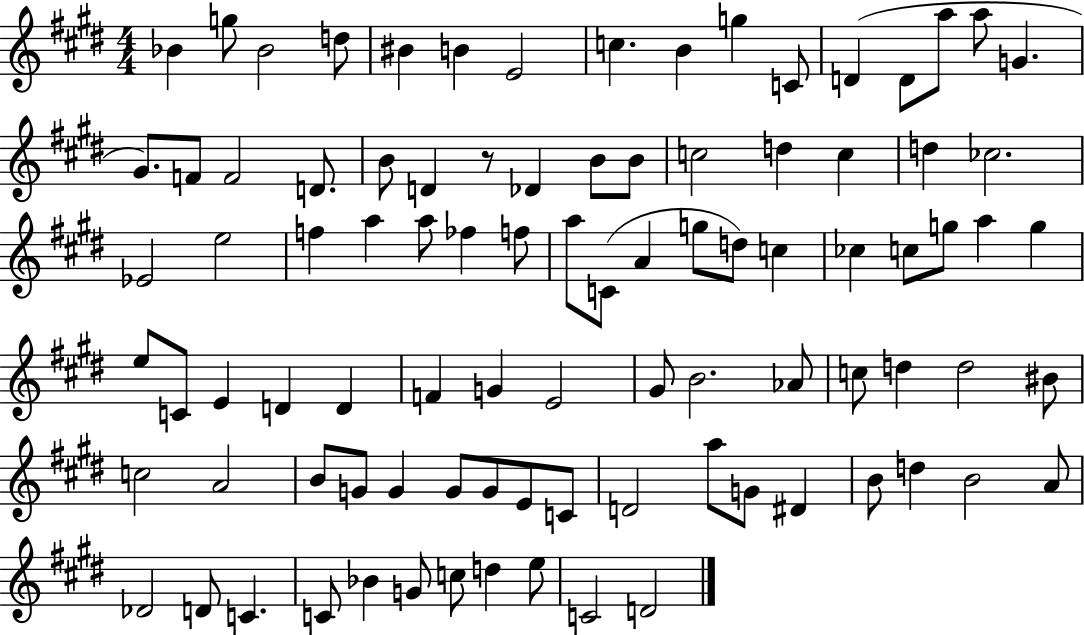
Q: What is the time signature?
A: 4/4